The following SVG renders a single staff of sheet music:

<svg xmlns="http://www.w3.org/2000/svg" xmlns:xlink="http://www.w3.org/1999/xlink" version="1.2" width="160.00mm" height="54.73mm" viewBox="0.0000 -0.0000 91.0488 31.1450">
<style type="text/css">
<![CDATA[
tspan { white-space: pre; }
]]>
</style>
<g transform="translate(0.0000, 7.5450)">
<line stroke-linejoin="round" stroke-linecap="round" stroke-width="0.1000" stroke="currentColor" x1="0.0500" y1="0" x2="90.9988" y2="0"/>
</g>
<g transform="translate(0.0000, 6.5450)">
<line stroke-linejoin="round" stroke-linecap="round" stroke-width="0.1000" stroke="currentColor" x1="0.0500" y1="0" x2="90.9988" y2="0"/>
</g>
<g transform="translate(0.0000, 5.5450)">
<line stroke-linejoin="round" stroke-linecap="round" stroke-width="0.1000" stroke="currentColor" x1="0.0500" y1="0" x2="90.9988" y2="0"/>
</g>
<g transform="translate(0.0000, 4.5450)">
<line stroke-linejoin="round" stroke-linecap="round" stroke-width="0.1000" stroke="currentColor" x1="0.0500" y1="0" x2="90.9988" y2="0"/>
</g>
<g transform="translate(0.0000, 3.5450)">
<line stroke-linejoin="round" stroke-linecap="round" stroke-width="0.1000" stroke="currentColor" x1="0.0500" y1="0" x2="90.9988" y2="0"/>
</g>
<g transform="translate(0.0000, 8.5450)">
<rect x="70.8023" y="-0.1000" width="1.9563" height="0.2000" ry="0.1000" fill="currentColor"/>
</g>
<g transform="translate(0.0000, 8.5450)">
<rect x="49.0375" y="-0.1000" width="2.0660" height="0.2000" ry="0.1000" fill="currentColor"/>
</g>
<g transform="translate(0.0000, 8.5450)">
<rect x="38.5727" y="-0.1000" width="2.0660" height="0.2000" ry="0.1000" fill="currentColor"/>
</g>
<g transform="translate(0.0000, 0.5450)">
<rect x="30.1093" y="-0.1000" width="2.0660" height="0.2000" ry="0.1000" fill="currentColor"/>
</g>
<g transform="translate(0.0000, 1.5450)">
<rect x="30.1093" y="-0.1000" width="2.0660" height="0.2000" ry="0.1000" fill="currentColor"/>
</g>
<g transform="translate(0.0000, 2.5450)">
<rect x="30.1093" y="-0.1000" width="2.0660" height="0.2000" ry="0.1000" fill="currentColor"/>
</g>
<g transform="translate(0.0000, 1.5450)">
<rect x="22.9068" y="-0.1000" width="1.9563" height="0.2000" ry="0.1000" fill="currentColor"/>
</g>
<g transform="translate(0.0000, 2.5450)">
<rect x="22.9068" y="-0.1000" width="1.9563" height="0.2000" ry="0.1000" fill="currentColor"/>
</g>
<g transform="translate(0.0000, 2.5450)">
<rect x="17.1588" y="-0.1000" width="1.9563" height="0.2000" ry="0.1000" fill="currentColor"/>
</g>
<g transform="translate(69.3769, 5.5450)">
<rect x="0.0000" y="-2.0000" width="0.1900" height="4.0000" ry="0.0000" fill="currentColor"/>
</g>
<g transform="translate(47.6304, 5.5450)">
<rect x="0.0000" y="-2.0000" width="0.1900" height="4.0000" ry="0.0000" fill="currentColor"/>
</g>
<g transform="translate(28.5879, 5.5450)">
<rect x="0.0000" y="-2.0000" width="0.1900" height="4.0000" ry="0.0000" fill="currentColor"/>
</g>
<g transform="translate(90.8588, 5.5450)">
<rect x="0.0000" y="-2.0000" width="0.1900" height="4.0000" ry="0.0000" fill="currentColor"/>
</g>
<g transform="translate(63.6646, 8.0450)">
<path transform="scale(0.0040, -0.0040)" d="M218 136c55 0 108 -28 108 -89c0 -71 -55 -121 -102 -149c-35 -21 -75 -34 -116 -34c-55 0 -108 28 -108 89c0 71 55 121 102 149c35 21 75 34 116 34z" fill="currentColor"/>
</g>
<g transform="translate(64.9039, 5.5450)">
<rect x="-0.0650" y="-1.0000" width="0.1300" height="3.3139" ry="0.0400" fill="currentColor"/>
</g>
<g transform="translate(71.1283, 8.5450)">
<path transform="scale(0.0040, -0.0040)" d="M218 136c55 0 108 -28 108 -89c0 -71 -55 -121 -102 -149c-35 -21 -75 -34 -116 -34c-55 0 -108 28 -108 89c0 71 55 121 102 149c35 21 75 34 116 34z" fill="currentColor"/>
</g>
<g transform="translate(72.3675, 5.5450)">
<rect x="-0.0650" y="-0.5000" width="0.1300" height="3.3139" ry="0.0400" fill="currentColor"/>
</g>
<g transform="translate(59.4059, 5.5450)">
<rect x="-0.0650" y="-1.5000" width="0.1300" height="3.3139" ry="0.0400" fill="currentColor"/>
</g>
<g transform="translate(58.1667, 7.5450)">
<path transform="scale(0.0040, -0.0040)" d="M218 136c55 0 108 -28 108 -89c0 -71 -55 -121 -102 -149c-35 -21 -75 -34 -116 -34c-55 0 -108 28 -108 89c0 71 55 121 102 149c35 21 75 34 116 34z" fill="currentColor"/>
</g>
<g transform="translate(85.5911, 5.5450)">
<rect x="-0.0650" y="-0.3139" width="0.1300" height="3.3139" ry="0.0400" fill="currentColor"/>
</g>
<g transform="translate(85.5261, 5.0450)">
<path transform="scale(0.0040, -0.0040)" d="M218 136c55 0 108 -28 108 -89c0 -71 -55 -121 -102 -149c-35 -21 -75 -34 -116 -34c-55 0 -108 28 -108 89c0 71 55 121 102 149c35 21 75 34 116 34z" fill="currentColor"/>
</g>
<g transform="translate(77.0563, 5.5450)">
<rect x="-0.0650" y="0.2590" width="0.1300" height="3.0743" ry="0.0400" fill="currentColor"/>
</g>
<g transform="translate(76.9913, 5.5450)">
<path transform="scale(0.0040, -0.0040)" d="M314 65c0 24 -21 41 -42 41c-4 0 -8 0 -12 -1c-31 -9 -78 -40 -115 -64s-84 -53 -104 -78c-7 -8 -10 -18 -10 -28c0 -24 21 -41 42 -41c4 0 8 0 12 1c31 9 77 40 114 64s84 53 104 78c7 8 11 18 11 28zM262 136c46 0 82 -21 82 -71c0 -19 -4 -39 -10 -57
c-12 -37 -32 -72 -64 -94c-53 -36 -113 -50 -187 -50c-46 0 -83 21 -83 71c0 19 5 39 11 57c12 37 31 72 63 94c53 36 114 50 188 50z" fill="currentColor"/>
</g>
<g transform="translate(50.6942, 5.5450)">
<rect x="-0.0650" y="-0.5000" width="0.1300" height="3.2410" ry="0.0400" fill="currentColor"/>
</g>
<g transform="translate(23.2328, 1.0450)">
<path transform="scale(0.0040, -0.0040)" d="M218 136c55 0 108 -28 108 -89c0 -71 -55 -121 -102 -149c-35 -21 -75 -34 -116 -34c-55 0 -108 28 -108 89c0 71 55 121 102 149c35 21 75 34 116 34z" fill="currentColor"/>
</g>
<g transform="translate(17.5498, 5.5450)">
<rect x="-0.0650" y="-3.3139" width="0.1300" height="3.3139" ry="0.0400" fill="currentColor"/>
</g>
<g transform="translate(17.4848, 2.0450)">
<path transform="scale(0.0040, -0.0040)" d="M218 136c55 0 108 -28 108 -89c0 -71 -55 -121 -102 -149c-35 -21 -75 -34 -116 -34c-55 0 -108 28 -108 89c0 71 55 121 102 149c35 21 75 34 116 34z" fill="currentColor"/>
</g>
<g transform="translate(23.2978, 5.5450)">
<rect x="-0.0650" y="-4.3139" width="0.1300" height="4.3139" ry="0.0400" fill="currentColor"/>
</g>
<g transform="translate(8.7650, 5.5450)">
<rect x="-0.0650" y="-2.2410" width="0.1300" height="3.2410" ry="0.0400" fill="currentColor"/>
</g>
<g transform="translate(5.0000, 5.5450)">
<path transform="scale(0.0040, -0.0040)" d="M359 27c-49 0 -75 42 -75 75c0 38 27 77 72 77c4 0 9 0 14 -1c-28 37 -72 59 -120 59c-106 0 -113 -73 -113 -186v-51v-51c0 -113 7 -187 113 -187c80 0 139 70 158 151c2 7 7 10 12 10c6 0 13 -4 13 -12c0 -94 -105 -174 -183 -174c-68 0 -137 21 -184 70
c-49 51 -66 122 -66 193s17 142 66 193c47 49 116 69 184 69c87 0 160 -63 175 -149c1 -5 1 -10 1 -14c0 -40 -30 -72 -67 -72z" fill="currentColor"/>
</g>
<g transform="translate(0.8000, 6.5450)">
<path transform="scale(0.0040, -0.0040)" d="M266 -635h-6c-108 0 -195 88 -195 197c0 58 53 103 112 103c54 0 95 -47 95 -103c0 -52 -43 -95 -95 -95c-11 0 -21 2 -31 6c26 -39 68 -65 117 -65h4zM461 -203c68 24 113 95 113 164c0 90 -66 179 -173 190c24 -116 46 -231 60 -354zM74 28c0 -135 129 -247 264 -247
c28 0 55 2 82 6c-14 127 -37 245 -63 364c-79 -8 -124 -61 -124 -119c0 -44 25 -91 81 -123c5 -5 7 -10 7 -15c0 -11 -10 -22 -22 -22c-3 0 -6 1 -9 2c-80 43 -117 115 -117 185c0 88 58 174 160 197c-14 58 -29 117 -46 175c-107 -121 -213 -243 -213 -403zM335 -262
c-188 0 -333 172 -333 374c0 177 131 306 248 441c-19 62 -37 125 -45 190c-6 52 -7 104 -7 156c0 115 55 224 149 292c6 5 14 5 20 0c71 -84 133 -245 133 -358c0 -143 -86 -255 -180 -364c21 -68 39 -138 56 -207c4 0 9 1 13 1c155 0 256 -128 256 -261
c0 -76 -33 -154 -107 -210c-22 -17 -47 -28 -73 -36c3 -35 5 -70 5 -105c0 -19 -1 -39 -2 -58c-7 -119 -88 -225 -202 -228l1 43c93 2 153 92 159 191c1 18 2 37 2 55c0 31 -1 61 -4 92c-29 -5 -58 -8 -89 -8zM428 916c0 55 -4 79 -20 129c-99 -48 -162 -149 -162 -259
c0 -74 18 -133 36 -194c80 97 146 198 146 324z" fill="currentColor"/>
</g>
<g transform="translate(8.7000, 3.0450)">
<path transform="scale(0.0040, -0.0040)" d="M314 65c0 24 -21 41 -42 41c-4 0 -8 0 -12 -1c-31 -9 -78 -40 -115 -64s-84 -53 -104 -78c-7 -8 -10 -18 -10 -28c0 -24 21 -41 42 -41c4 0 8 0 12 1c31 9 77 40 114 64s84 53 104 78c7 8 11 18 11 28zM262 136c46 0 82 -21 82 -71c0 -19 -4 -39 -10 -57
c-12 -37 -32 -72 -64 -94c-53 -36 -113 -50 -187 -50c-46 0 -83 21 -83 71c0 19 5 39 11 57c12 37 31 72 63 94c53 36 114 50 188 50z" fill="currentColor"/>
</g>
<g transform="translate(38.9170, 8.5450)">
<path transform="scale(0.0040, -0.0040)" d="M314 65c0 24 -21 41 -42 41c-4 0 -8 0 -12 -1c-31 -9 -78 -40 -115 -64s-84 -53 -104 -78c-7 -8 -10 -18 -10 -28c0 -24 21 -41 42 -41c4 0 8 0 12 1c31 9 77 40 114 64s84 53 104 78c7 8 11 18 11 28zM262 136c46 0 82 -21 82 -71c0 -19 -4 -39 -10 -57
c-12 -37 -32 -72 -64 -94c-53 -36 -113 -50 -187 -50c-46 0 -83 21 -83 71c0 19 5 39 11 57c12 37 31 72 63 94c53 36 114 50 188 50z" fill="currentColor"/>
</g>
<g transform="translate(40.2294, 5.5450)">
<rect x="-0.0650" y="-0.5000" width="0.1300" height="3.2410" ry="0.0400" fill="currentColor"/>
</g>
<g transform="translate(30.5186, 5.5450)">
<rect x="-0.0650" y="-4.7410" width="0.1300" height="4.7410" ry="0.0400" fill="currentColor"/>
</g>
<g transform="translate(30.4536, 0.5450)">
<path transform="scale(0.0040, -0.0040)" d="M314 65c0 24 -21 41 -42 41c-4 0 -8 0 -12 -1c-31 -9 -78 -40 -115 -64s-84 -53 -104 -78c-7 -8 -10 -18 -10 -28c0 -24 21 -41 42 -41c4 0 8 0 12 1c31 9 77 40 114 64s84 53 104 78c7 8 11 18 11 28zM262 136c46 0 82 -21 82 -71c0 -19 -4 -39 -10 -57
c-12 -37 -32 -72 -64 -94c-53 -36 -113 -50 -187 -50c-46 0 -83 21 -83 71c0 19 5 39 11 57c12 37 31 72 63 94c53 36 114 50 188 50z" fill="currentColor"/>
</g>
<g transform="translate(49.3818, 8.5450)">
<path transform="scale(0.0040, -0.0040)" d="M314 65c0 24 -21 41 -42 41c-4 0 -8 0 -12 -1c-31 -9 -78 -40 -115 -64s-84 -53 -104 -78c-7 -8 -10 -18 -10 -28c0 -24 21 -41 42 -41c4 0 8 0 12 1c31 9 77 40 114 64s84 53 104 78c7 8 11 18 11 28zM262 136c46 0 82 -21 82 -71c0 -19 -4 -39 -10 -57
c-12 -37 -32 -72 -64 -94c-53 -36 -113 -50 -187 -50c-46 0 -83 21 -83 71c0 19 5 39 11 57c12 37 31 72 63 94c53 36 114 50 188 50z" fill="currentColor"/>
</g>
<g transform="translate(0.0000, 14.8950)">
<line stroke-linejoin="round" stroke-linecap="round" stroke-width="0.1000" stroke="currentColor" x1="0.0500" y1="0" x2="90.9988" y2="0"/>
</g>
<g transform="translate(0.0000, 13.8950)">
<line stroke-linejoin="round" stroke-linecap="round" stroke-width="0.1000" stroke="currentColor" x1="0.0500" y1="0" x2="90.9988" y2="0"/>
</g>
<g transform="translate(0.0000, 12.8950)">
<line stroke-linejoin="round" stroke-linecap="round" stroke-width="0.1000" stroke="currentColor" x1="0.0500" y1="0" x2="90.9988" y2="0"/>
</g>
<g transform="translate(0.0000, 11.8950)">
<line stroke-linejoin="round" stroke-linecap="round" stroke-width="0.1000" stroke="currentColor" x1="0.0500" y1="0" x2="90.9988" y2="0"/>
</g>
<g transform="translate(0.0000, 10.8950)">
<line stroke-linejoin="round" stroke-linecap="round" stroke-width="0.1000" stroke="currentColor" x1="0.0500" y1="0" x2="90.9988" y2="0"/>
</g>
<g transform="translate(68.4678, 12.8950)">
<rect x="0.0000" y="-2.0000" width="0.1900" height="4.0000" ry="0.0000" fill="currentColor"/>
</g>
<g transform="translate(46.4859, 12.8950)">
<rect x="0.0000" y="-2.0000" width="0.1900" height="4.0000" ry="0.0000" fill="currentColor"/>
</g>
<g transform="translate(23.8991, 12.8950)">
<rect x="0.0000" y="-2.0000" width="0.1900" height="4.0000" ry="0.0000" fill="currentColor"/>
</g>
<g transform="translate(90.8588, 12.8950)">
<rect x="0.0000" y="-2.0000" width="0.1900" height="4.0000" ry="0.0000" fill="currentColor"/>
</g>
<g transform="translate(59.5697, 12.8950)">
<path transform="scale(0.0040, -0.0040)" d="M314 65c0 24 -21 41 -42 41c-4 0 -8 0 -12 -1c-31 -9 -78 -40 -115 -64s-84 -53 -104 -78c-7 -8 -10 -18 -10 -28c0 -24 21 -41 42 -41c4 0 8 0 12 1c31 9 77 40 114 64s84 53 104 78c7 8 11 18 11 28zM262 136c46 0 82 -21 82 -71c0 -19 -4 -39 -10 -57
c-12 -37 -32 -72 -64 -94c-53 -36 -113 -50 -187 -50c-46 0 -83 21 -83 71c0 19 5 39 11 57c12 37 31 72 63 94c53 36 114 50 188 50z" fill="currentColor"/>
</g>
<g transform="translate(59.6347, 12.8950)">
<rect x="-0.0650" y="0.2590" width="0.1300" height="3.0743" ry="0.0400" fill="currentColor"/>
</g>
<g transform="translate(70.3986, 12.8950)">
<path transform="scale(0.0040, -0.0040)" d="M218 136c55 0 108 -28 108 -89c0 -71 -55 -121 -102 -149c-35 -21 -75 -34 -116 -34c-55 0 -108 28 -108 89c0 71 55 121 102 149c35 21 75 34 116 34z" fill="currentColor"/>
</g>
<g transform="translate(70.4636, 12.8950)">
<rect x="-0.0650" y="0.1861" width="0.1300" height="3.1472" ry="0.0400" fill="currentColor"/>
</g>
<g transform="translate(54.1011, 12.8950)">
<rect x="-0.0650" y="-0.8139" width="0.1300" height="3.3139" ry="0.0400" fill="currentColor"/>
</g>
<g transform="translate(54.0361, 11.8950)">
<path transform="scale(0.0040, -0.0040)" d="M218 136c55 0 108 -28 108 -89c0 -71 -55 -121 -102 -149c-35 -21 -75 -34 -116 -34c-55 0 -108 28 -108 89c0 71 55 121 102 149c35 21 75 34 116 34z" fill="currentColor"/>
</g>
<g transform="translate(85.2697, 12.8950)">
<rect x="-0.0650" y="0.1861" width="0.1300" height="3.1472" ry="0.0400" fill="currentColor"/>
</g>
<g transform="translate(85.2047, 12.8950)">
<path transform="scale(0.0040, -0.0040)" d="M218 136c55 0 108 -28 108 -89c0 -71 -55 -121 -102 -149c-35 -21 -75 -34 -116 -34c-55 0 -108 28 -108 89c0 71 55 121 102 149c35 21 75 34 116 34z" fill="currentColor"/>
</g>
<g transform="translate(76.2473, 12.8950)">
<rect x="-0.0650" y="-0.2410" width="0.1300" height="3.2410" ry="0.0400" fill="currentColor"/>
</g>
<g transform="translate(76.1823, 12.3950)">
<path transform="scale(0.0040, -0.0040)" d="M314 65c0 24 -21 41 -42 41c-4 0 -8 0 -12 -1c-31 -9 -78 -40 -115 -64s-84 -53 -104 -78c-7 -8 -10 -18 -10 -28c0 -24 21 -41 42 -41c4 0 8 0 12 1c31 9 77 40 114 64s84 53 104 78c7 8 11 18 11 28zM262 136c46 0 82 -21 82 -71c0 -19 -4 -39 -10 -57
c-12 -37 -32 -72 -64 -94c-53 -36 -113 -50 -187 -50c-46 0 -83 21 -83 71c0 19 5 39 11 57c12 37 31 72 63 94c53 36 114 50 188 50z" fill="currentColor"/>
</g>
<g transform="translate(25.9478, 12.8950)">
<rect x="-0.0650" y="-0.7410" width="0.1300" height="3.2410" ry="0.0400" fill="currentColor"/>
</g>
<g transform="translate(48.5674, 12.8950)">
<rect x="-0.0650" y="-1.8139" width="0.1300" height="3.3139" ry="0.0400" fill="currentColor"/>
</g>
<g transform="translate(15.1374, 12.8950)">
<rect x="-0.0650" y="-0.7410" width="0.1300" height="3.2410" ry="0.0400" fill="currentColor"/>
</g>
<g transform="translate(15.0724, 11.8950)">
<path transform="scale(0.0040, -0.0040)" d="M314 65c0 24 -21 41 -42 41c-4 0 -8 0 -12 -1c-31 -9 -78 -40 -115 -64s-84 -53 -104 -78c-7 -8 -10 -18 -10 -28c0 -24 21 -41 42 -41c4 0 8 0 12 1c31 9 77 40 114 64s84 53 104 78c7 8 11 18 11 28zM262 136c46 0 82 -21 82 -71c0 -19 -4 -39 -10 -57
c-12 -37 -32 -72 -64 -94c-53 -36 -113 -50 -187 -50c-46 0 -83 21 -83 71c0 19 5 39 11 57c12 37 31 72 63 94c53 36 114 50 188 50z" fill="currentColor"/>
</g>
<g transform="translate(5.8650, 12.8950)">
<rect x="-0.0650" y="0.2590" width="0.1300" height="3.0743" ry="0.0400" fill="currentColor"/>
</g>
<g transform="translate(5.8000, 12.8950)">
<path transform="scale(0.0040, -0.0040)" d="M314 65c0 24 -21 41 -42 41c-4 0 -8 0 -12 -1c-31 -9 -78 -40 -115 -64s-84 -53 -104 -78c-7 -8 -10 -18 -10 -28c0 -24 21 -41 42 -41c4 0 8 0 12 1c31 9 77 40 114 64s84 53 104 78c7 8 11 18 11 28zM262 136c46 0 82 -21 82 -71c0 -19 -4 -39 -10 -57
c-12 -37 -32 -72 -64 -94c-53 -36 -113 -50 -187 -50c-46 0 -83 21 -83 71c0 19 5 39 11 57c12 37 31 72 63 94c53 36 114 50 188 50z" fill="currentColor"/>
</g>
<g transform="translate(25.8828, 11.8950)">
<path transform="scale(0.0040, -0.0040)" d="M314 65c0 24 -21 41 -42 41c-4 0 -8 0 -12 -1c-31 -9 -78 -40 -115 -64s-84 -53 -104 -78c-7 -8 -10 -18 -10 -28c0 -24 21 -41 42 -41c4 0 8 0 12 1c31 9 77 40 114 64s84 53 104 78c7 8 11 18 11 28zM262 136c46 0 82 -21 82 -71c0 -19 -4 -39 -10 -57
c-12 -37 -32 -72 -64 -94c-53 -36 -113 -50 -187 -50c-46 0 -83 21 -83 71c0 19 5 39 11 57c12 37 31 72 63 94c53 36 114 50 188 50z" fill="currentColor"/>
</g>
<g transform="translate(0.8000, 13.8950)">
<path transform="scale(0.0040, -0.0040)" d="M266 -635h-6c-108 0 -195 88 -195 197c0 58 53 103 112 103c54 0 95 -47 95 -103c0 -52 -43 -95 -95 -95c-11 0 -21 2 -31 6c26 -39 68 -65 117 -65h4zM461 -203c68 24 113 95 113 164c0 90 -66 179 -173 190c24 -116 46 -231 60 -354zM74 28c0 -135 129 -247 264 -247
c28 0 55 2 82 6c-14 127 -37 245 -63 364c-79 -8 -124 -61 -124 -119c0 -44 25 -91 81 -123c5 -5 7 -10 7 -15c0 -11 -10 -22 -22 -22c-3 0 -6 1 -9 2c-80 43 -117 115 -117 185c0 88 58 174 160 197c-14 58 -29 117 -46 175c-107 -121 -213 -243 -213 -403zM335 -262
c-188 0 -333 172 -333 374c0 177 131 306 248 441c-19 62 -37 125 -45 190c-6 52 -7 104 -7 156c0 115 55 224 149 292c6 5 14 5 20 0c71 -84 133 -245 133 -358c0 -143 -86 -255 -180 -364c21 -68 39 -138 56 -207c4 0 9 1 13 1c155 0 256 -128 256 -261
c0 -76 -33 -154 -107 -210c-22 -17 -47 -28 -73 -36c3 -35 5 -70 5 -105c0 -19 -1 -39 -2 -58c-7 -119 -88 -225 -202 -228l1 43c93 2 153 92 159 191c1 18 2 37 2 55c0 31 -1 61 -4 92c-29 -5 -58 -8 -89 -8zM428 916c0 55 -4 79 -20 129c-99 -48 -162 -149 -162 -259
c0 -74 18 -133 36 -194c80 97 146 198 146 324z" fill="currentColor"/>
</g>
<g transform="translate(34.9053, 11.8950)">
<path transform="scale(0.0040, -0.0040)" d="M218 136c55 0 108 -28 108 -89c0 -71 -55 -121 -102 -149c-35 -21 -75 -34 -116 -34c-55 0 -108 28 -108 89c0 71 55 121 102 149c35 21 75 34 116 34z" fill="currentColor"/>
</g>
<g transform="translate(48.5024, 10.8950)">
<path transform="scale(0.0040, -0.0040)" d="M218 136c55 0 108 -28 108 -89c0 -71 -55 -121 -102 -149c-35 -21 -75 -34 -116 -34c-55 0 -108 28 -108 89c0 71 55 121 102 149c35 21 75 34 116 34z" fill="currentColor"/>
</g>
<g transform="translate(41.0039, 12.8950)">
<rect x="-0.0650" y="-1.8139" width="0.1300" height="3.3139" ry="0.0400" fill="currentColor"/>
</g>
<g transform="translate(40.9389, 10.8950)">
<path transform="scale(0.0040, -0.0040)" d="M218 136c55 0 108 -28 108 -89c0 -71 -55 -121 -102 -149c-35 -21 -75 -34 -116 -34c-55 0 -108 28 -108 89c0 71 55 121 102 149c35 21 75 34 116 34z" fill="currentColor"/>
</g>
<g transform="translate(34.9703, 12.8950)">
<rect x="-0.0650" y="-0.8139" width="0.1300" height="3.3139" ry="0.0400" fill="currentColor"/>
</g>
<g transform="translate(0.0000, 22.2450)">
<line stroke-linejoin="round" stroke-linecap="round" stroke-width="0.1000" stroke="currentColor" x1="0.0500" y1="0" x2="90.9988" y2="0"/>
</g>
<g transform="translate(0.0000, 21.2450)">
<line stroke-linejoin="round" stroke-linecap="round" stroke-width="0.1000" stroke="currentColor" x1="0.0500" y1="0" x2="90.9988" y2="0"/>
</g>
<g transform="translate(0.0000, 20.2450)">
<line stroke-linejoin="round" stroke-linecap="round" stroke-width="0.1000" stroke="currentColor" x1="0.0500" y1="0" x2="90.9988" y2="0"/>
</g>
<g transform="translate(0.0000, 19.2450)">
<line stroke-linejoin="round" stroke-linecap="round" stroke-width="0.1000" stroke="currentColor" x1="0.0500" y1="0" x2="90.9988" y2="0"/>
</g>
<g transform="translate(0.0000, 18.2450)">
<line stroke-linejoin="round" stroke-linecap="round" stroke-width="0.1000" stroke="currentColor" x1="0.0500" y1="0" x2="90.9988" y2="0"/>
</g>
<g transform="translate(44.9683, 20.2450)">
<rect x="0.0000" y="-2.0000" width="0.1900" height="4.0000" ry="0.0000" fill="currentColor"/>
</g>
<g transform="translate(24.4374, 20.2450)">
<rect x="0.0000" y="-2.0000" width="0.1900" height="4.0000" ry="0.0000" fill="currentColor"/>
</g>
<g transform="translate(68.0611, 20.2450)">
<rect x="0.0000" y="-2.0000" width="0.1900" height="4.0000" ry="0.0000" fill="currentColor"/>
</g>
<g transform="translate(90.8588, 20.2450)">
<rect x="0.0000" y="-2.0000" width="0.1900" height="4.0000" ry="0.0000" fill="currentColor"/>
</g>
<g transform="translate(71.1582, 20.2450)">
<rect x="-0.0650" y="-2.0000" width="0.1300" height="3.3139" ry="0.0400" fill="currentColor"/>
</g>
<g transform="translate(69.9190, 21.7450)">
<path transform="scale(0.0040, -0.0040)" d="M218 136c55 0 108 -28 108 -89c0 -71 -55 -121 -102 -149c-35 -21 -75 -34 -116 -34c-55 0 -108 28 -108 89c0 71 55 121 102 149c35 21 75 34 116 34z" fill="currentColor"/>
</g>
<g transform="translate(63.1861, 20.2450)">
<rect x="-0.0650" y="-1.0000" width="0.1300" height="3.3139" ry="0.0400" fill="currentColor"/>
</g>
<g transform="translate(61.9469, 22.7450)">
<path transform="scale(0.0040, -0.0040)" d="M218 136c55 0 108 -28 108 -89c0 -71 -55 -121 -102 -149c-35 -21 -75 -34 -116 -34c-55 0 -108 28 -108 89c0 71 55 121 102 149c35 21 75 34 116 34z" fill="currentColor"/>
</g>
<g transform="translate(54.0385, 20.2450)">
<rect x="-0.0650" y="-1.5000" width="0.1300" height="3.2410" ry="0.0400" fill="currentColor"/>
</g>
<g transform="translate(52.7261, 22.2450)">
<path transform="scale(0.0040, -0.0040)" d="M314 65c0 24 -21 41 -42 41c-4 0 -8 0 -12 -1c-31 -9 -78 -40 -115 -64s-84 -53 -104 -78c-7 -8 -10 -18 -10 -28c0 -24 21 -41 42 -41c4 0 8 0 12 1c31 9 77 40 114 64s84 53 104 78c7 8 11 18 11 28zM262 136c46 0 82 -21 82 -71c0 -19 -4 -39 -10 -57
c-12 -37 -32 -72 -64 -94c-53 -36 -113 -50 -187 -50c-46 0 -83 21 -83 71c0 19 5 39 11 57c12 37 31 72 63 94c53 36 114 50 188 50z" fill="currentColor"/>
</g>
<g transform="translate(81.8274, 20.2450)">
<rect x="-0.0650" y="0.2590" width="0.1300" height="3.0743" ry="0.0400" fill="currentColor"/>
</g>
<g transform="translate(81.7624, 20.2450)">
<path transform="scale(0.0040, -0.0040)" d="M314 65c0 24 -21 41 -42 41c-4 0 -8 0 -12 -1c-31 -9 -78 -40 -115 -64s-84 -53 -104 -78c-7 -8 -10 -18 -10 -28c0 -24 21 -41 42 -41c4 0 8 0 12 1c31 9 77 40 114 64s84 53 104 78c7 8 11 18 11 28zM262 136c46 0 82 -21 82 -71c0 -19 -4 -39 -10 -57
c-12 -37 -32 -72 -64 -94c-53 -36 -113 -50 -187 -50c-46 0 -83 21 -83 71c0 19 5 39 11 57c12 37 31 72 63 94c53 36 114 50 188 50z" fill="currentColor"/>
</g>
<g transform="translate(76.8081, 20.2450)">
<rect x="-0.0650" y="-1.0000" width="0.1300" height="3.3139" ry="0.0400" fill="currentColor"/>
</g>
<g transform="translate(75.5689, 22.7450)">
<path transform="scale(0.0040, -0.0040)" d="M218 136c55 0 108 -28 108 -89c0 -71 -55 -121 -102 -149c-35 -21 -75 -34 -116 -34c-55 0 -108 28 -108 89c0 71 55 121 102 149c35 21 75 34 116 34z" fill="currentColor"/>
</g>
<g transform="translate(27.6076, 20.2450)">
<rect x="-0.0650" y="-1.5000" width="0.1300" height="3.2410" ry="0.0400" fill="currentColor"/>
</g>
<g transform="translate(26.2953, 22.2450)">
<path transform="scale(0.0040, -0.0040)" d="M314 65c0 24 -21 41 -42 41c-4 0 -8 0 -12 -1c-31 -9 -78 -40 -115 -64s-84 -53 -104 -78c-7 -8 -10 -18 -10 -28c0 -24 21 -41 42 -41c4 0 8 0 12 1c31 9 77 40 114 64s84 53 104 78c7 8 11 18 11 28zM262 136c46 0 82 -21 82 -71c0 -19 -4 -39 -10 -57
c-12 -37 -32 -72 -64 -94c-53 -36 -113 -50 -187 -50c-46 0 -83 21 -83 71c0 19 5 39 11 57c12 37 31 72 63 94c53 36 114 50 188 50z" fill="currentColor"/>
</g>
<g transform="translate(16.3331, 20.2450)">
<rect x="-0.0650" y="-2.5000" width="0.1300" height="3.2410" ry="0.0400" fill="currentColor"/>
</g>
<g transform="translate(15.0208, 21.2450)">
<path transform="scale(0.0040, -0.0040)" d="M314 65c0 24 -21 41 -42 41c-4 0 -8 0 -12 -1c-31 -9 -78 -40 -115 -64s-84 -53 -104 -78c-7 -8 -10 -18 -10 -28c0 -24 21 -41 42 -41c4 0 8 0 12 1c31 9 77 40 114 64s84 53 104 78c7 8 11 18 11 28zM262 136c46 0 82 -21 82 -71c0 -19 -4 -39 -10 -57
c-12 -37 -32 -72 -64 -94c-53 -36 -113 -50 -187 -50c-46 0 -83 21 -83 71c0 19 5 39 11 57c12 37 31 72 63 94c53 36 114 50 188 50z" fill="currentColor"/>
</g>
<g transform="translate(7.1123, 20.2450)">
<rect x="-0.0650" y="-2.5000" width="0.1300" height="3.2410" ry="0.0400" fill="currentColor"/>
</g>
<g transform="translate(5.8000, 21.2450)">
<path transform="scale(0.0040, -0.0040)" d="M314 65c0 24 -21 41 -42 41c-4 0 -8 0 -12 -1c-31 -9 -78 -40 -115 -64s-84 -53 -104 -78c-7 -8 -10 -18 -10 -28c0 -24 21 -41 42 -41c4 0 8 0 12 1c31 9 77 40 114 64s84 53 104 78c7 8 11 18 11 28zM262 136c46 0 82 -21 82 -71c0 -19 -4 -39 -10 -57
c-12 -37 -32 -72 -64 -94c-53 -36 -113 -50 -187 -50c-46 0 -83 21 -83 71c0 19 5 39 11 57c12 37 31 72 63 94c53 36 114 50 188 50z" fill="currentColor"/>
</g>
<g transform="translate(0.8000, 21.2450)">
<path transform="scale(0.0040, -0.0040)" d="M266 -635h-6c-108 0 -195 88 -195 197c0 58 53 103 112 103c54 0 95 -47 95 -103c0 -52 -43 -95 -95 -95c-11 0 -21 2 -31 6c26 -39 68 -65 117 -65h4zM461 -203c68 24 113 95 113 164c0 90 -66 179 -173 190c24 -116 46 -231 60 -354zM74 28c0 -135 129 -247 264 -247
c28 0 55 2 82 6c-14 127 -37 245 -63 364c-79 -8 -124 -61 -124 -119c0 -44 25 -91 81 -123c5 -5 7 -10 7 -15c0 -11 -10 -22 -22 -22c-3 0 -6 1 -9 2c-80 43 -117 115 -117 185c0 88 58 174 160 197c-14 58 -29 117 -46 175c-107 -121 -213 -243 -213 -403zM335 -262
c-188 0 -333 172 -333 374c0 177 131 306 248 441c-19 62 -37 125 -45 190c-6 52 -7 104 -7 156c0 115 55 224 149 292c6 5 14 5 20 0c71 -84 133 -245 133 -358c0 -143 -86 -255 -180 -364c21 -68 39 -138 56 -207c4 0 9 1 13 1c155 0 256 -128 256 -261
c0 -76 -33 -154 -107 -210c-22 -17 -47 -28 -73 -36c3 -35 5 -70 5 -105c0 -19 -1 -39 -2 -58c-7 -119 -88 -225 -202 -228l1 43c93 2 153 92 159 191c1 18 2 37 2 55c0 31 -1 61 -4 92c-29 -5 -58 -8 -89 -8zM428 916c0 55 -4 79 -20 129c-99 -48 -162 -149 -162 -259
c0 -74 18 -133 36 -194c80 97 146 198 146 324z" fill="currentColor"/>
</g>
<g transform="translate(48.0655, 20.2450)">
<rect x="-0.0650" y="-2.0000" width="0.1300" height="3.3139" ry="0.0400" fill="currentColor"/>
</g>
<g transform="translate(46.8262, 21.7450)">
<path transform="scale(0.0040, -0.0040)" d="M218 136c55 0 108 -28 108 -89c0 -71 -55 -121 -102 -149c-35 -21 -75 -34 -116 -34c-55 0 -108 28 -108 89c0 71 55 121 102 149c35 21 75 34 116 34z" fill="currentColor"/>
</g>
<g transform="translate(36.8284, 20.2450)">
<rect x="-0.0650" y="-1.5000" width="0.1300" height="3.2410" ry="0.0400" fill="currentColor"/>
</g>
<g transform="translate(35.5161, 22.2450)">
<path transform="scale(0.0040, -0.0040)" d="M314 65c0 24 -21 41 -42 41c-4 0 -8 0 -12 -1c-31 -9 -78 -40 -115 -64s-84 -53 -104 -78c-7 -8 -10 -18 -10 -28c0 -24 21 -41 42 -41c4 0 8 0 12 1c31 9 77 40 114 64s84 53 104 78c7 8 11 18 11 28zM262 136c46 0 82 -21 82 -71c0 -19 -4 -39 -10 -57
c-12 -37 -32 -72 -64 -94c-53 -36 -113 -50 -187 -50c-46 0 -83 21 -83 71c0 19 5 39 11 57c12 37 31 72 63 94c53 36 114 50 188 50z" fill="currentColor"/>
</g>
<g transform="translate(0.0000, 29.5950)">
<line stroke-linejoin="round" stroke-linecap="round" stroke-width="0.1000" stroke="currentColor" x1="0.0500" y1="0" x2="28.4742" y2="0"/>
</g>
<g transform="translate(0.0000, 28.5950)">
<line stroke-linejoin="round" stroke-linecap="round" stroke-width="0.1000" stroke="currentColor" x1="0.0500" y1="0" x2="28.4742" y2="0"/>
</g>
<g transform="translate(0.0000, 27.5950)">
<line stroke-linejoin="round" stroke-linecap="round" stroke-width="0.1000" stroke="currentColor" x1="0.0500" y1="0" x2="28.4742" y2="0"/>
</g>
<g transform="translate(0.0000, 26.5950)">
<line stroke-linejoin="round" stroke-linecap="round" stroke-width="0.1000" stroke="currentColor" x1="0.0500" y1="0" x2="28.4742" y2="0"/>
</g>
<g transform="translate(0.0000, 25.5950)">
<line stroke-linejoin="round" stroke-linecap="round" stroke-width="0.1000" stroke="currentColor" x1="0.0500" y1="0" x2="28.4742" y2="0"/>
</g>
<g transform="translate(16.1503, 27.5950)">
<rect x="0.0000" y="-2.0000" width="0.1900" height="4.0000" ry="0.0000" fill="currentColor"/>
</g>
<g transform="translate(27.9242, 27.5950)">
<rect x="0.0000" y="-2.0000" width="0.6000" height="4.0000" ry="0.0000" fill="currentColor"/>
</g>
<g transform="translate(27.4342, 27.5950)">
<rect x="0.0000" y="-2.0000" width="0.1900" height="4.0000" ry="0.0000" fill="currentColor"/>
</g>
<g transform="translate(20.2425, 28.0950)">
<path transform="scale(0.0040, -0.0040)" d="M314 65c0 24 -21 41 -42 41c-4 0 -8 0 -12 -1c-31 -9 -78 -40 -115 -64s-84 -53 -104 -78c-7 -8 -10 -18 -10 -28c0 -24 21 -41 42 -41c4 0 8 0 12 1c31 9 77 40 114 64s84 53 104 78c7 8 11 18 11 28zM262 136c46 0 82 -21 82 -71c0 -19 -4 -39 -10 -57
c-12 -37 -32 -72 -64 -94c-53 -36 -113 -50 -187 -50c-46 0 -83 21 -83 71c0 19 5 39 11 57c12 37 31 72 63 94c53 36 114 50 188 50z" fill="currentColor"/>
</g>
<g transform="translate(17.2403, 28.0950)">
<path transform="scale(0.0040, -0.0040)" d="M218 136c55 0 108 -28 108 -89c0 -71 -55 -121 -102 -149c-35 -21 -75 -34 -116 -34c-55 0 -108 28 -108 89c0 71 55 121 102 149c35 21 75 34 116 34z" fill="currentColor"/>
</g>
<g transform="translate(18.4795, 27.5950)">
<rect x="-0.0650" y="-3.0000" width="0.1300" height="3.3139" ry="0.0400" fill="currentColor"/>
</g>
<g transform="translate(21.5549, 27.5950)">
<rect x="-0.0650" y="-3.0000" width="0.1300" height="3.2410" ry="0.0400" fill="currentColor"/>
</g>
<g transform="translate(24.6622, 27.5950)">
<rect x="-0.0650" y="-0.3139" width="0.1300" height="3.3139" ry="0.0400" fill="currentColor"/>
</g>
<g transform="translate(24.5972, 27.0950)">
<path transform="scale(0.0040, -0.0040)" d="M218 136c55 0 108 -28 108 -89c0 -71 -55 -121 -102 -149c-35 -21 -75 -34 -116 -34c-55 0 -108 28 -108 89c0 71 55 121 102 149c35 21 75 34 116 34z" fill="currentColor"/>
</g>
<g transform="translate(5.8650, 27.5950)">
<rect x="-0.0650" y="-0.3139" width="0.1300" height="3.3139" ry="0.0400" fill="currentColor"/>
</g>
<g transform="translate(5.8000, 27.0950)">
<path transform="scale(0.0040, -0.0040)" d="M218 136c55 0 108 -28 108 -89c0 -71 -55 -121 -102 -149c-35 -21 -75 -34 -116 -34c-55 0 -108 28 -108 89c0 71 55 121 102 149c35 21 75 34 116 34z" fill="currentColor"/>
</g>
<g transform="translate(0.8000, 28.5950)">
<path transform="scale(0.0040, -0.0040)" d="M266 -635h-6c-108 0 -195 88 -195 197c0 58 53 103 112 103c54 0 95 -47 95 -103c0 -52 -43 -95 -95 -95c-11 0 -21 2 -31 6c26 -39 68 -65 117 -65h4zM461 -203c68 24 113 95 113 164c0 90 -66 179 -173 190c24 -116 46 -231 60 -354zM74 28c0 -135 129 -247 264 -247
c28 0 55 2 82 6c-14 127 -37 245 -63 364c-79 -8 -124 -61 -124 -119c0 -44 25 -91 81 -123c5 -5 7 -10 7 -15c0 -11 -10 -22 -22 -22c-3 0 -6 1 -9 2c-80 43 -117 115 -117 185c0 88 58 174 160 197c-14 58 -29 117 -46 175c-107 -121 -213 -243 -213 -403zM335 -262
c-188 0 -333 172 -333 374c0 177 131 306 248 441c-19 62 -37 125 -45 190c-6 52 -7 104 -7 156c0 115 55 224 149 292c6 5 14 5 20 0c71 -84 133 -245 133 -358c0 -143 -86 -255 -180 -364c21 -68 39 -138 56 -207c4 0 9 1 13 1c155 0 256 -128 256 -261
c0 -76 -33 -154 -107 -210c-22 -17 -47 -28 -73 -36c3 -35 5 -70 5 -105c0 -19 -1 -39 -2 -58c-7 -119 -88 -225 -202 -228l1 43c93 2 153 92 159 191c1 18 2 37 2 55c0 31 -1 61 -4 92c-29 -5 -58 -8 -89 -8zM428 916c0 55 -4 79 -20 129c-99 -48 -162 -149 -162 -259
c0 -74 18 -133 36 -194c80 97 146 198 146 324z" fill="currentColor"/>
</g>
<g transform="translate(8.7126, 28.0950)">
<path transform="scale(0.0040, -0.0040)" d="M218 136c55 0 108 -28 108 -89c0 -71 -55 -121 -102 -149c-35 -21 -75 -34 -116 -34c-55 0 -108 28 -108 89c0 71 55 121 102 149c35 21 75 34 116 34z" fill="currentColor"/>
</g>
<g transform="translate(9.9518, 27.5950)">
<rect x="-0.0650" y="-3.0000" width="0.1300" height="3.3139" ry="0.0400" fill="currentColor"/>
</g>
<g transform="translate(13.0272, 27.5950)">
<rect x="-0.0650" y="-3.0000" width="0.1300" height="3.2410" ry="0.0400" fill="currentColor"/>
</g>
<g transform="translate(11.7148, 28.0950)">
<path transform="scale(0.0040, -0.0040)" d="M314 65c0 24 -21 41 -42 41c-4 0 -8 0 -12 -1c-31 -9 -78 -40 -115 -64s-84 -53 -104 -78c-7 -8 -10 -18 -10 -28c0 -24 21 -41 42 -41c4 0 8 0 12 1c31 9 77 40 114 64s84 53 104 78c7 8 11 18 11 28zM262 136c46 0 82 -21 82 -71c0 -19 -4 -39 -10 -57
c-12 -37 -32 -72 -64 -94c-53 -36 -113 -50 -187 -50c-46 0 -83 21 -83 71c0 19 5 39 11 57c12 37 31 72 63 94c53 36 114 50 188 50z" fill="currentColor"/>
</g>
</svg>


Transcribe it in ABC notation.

X:1
T:
M:C
L:1/8
K:C
g4 b2 d'2 | e'4 C4 | C4 E2 D2 | C2 B4 c2 |
B4 d4 | d4 d2 f2 | f2 d2 B4 | B2 c4 B2 |
G4 G4 | E4 E4 | F2 E4 D2 | F2 D2 B4 |
c2 A2 A4 | A2 A4 c2 |]